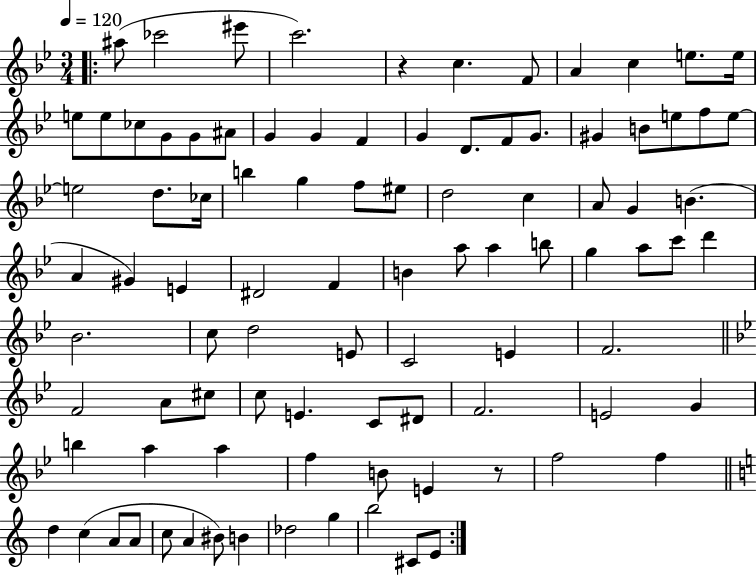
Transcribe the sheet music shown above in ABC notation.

X:1
T:
M:3/4
L:1/8
Q:1/4=120
K:Bb
|: (^a _c'4 ^e' | c'6) | z2 c3 F | A2 c2 =e3/2 =e/2 |
=e =e _c G G ^A | G2 G2 F2 | G2 D3/2 F G3/2 | ^G2 =B =e f =e- |
=e4 d3/2 _c/2 | =b2 g2 f ^e | d4 c2 | A G2 (=B3 |
A2 ^G2) =E2 | ^D4 F2 | =B2 a a2 =b | g2 a c' d'2 |
B6 | c d4 =E | C4 =E2 | F6 ||
K:Gm
F4 A ^c | c =E3 C ^D | F6 | =E4 G2 |
=b2 a2 a2 | f2 =B =E2 z | f4 f2 ||
K:C
d2 (c2 A A | c A2 ^B) =B2 | _d4 g2 | b4 ^C E :|